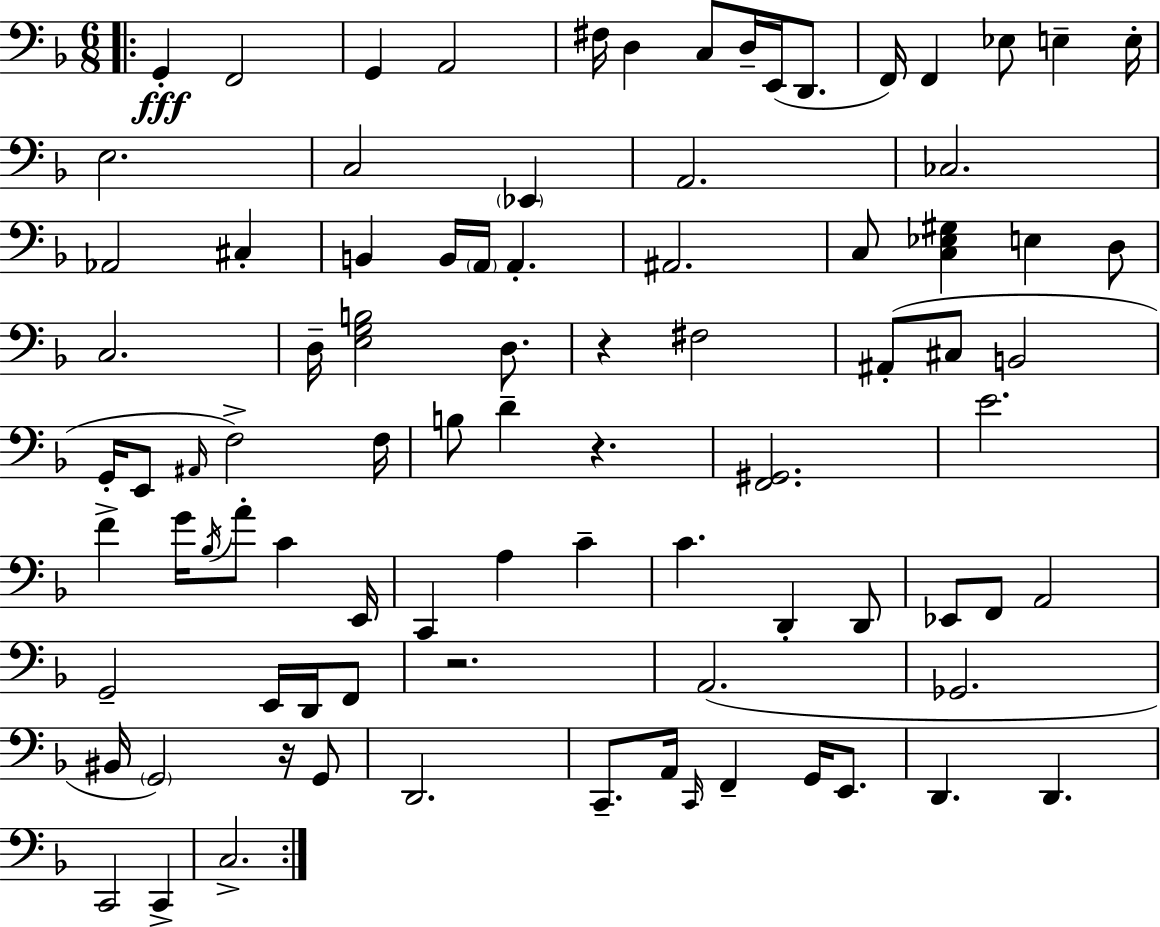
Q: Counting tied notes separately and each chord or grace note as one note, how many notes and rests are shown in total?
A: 88